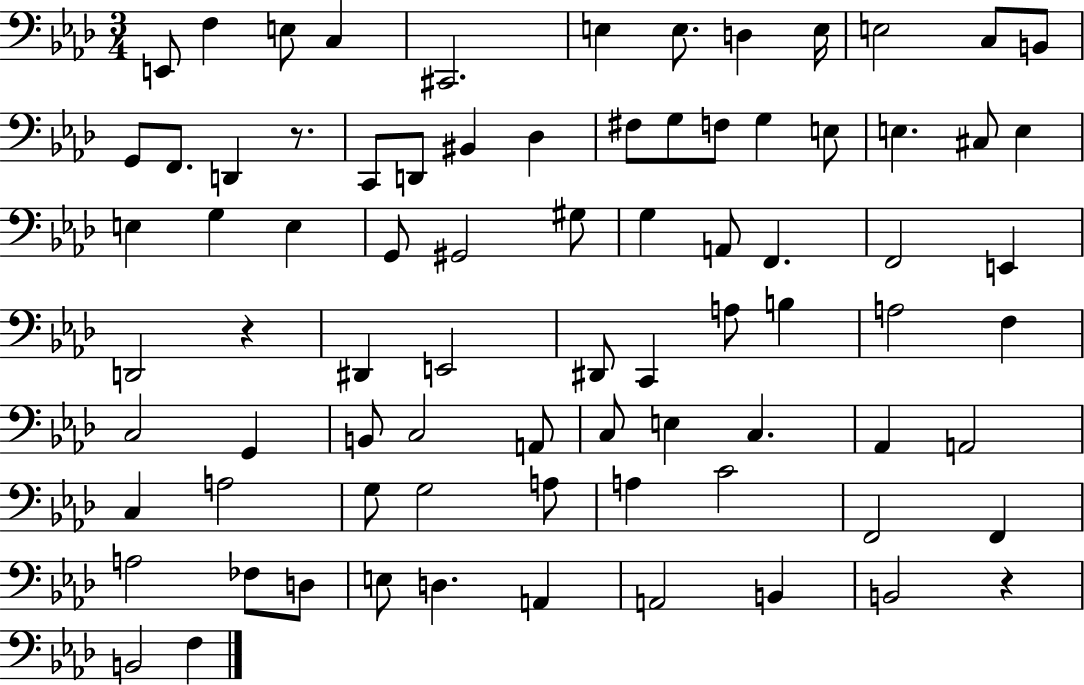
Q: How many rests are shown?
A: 3